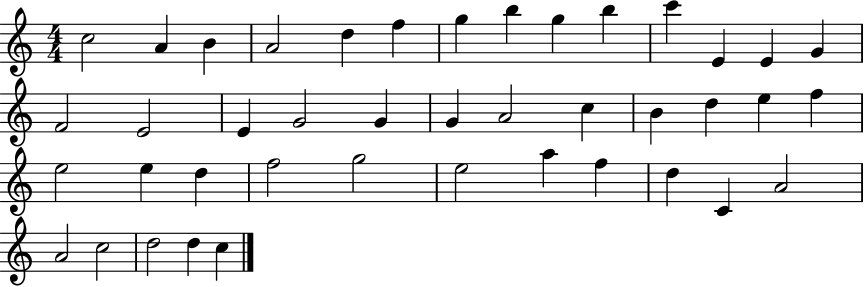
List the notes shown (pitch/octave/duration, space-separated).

C5/h A4/q B4/q A4/h D5/q F5/q G5/q B5/q G5/q B5/q C6/q E4/q E4/q G4/q F4/h E4/h E4/q G4/h G4/q G4/q A4/h C5/q B4/q D5/q E5/q F5/q E5/h E5/q D5/q F5/h G5/h E5/h A5/q F5/q D5/q C4/q A4/h A4/h C5/h D5/h D5/q C5/q